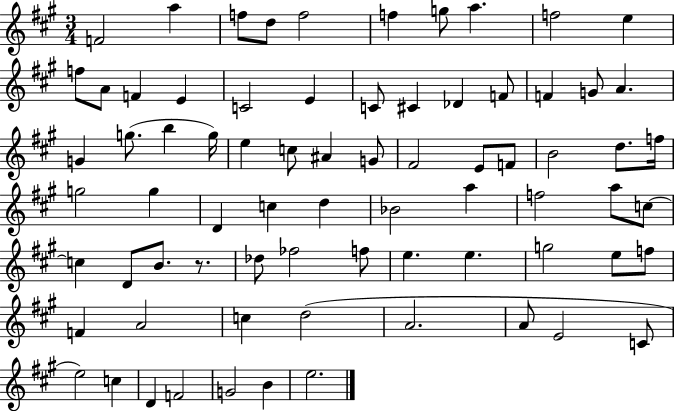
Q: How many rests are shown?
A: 1